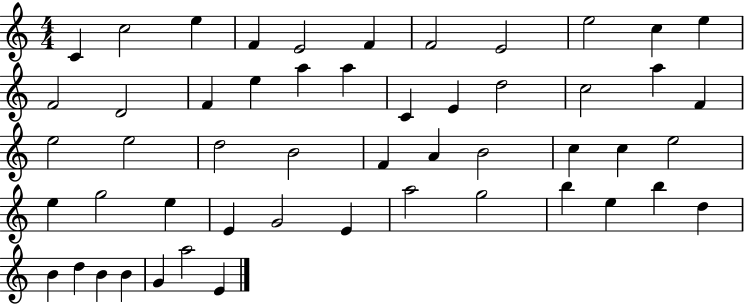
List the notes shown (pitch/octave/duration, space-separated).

C4/q C5/h E5/q F4/q E4/h F4/q F4/h E4/h E5/h C5/q E5/q F4/h D4/h F4/q E5/q A5/q A5/q C4/q E4/q D5/h C5/h A5/q F4/q E5/h E5/h D5/h B4/h F4/q A4/q B4/h C5/q C5/q E5/h E5/q G5/h E5/q E4/q G4/h E4/q A5/h G5/h B5/q E5/q B5/q D5/q B4/q D5/q B4/q B4/q G4/q A5/h E4/q